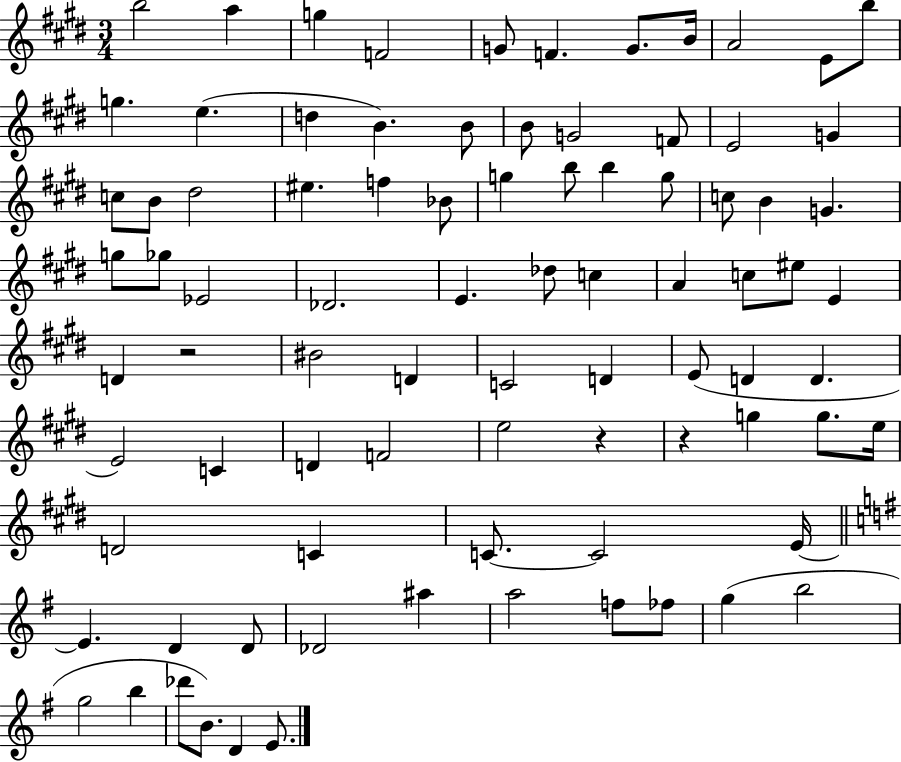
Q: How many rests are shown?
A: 3